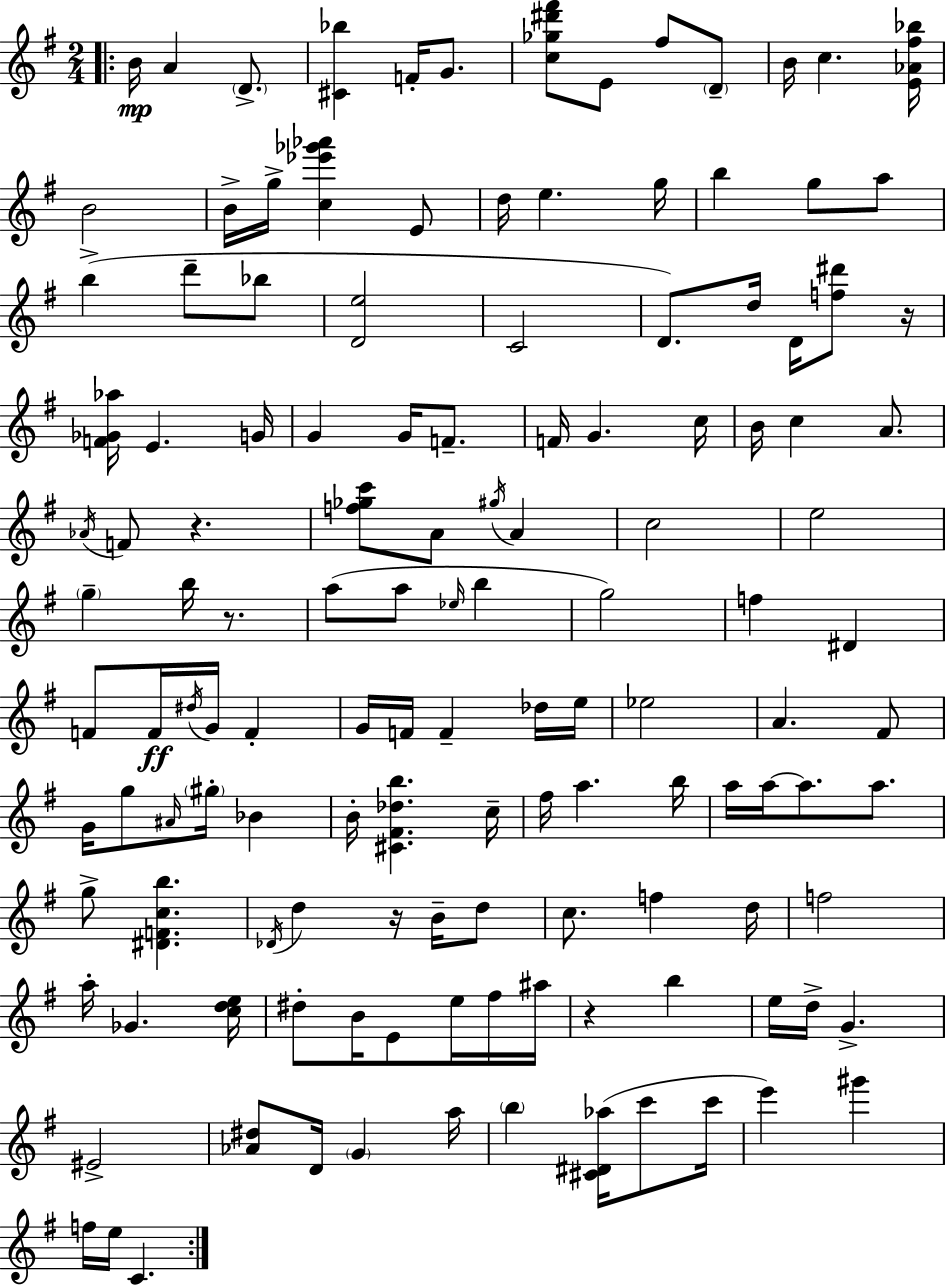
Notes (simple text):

B4/s A4/q D4/e. [C#4,Bb5]/q F4/s G4/e. [C5,Gb5,D#6,F#6]/e E4/e F#5/e D4/e B4/s C5/q. [E4,Ab4,F#5,Bb5]/s B4/h B4/s G5/s [C5,Eb6,Gb6,Ab6]/q E4/e D5/s E5/q. G5/s B5/q G5/e A5/e B5/q D6/e Bb5/e [D4,E5]/h C4/h D4/e. D5/s D4/s [F5,D#6]/e R/s [F4,Gb4,Ab5]/s E4/q. G4/s G4/q G4/s F4/e. F4/s G4/q. C5/s B4/s C5/q A4/e. {Ab4/s} F4/e R/q. [F5,Gb5,C6]/e A4/e {G#5/s} A4/q C5/h E5/h G5/q B5/s R/e. A5/e A5/e {Eb5/s} B5/q G5/h F5/q D#4/q F4/e F4/s {D#5/s} G4/s F4/q G4/s F4/s F4/q Db5/s E5/s Eb5/h A4/q. F#4/e G4/s G5/e {A#4/s} G#5/s Bb4/q B4/s [C#4,F#4,Db5,B5]/q. C5/s F#5/s A5/q. B5/s A5/s A5/s A5/e. A5/e. G5/e [D#4,F4,C5,B5]/q. {Db4/s} D5/q R/s B4/s D5/e C5/e. F5/q D5/s F5/h A5/s Gb4/q. [C5,D5,E5]/s D#5/e B4/s E4/e E5/s F#5/s A#5/s R/q B5/q E5/s D5/s G4/q. E#4/h [Ab4,D#5]/e D4/s G4/q A5/s B5/q [C#4,D#4,Ab5]/s C6/e C6/s E6/q G#6/q F5/s E5/s C4/q.